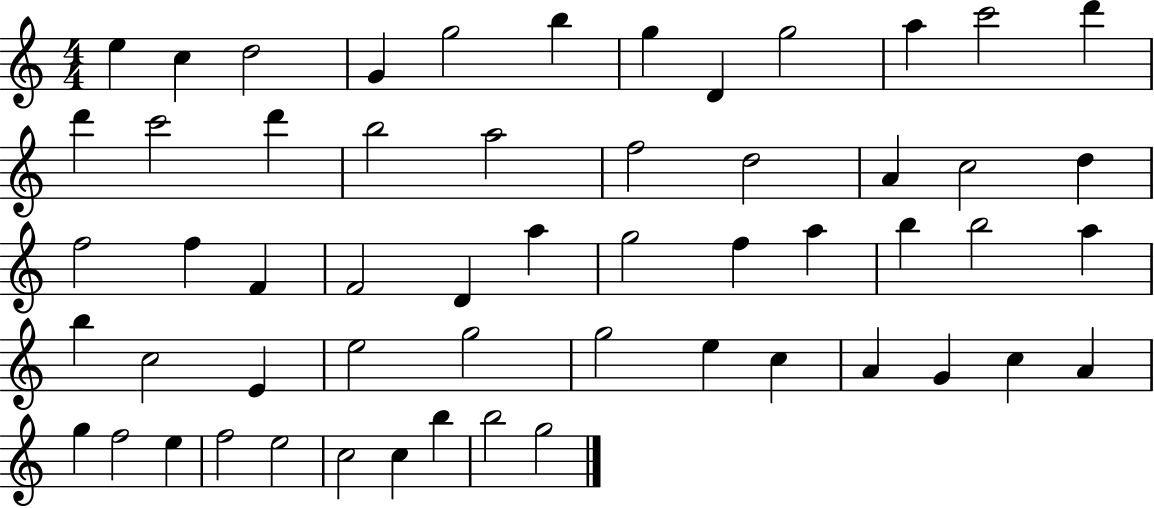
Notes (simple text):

E5/q C5/q D5/h G4/q G5/h B5/q G5/q D4/q G5/h A5/q C6/h D6/q D6/q C6/h D6/q B5/h A5/h F5/h D5/h A4/q C5/h D5/q F5/h F5/q F4/q F4/h D4/q A5/q G5/h F5/q A5/q B5/q B5/h A5/q B5/q C5/h E4/q E5/h G5/h G5/h E5/q C5/q A4/q G4/q C5/q A4/q G5/q F5/h E5/q F5/h E5/h C5/h C5/q B5/q B5/h G5/h